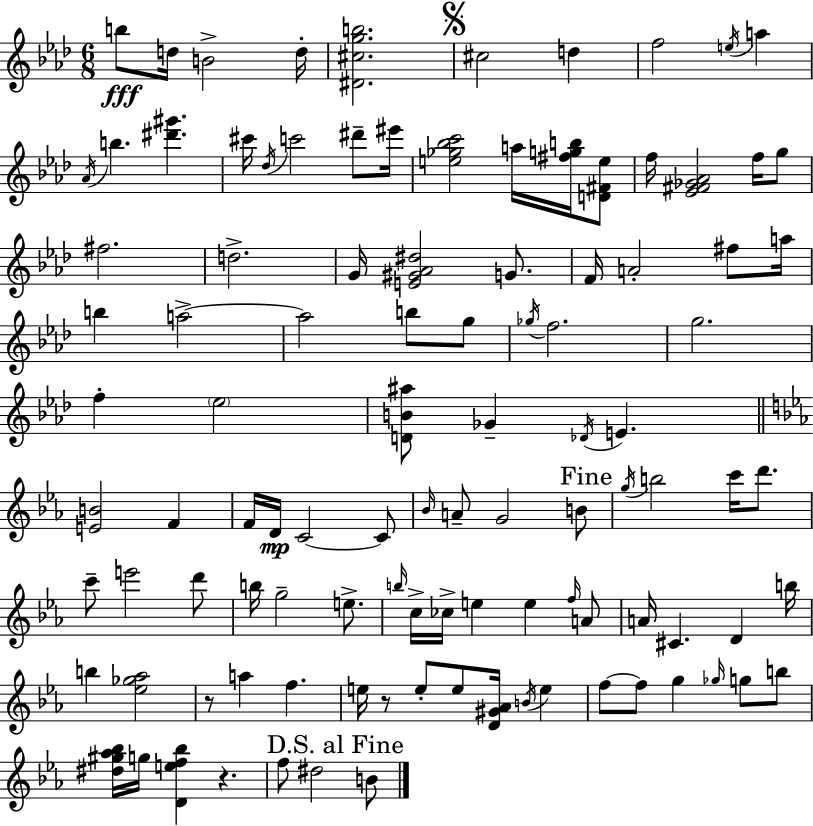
X:1
T:
M:6/8
L:1/8
K:Ab
!fff!=b =d/2 !accent!=B4 .=d/2 | [^D^cg=b]6 !segno!| ^c4 =d2 | f4 {/=e/2} =a2 |
{/A/2} =b3 [^d'^g']3 | ^c'/2 {/d/2} =c'4 !tenuto!^d' ^e'/2 | [=e_gbc']4 =a/2 [^f=g=b]/2 [=D^F=e] | f/2 [E^F_GA]4 =f/2 =g |
^f6 | !accent!=d6 | G/2 [=E^GA^d]4 =G3/2 | F/2 .=A4 ^f =a/2 |
=b2 !accent!=a4- | =a4 =b g | {/_g/2} f6 | g6 |
.f2 e4 | [=D=B^a] !tenuto!_G2 {/_D/2} =E3 ||
K:Cm
[=E=B]4 F2 | F/2 !mp!D/2 C4- C | {B/2} !tenuto!=A G4 =B "^Fine"| {/g/2} =b4 c'/2 d'3/2 |
!tenuto!c' =e'4 d' | =b/2 !tenuto!g4 !accent!=e3/2 | {=b/2} !accent!c/2 !accent!_c/2 =e2 =e2 {f/2} =A | =A/2 ^C3 D2 =b/2 |
=b2 [e_ga]4 | z =a2 f3 | =e/2 z .=e =e [D^GA]/2 {/=B/2} =e2 | f- f g2 {_g/2} =g =b |
[^d^gab]/2 =g/2 [=D=efb]2 z3 | f ^d4 =B "^D.S. al Fine"|]